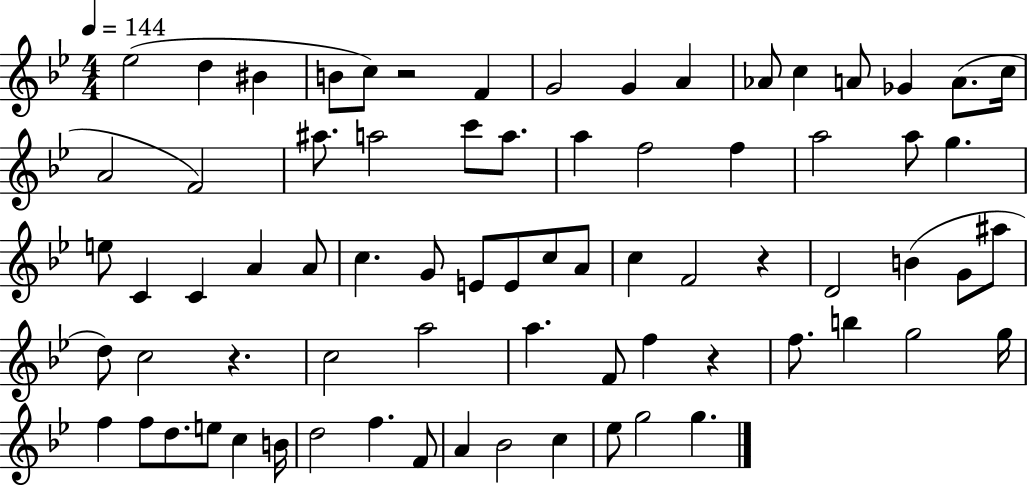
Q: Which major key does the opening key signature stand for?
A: Bb major